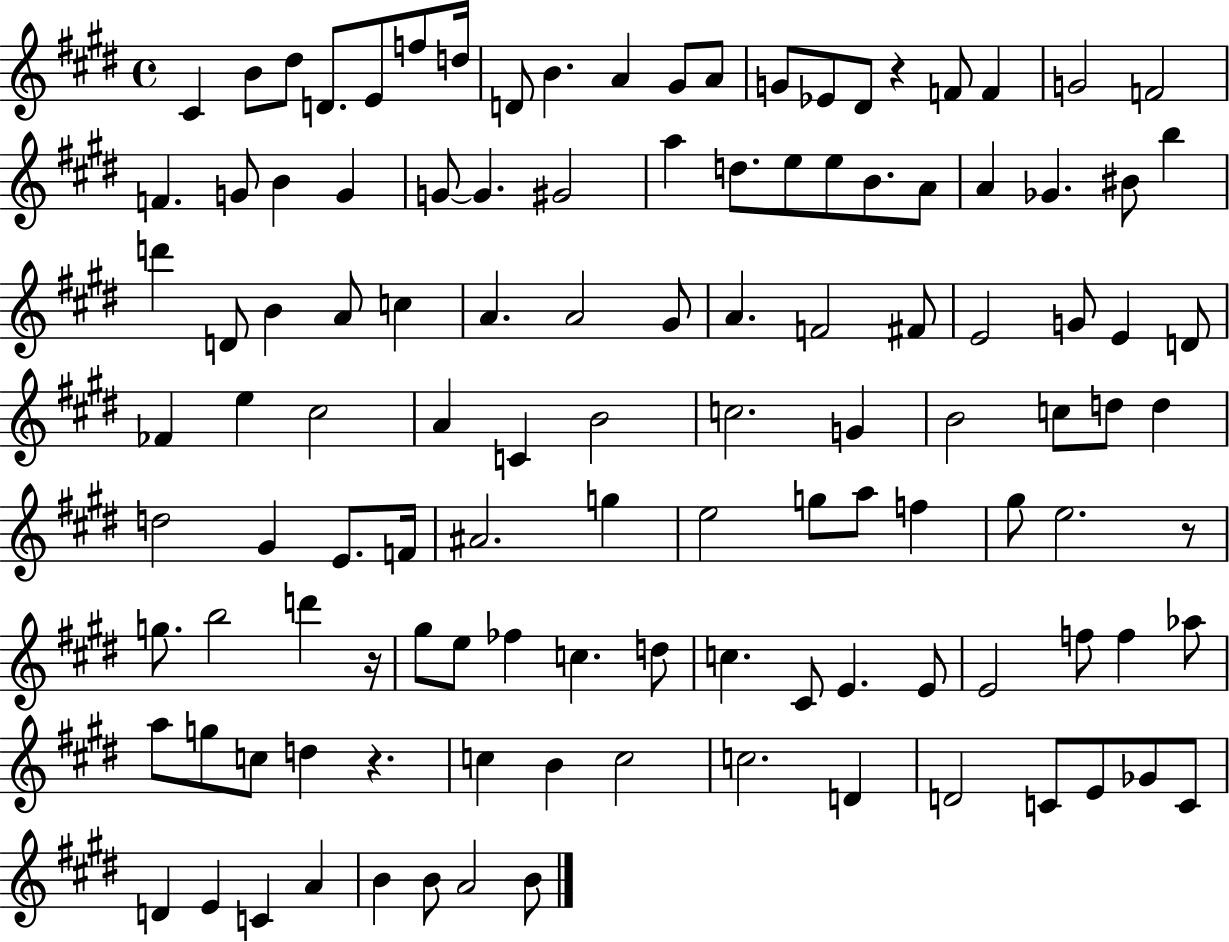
C#4/q B4/e D#5/e D4/e. E4/e F5/e D5/s D4/e B4/q. A4/q G#4/e A4/e G4/e Eb4/e D#4/e R/q F4/e F4/q G4/h F4/h F4/q. G4/e B4/q G4/q G4/e G4/q. G#4/h A5/q D5/e. E5/e E5/e B4/e. A4/e A4/q Gb4/q. B#4/e B5/q D6/q D4/e B4/q A4/e C5/q A4/q. A4/h G#4/e A4/q. F4/h F#4/e E4/h G4/e E4/q D4/e Fb4/q E5/q C#5/h A4/q C4/q B4/h C5/h. G4/q B4/h C5/e D5/e D5/q D5/h G#4/q E4/e. F4/s A#4/h. G5/q E5/h G5/e A5/e F5/q G#5/e E5/h. R/e G5/e. B5/h D6/q R/s G#5/e E5/e Fb5/q C5/q. D5/e C5/q. C#4/e E4/q. E4/e E4/h F5/e F5/q Ab5/e A5/e G5/e C5/e D5/q R/q. C5/q B4/q C5/h C5/h. D4/q D4/h C4/e E4/e Gb4/e C4/e D4/q E4/q C4/q A4/q B4/q B4/e A4/h B4/e